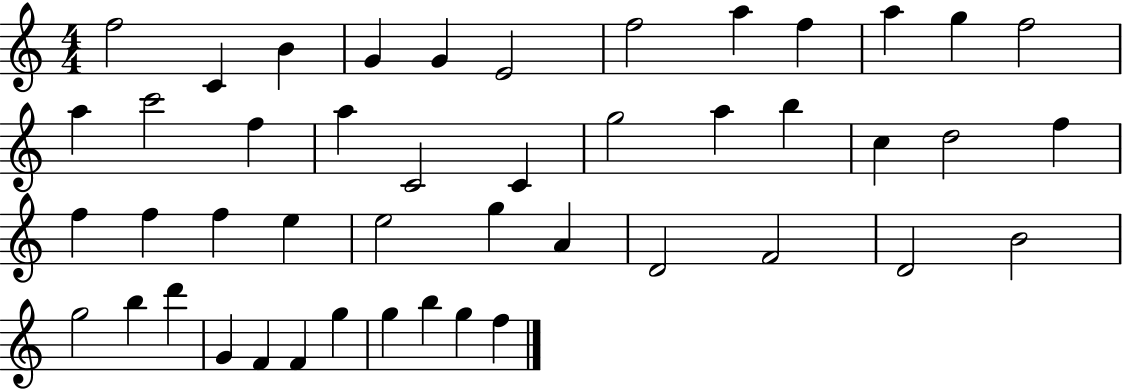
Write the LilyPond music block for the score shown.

{
  \clef treble
  \numericTimeSignature
  \time 4/4
  \key c \major
  f''2 c'4 b'4 | g'4 g'4 e'2 | f''2 a''4 f''4 | a''4 g''4 f''2 | \break a''4 c'''2 f''4 | a''4 c'2 c'4 | g''2 a''4 b''4 | c''4 d''2 f''4 | \break f''4 f''4 f''4 e''4 | e''2 g''4 a'4 | d'2 f'2 | d'2 b'2 | \break g''2 b''4 d'''4 | g'4 f'4 f'4 g''4 | g''4 b''4 g''4 f''4 | \bar "|."
}